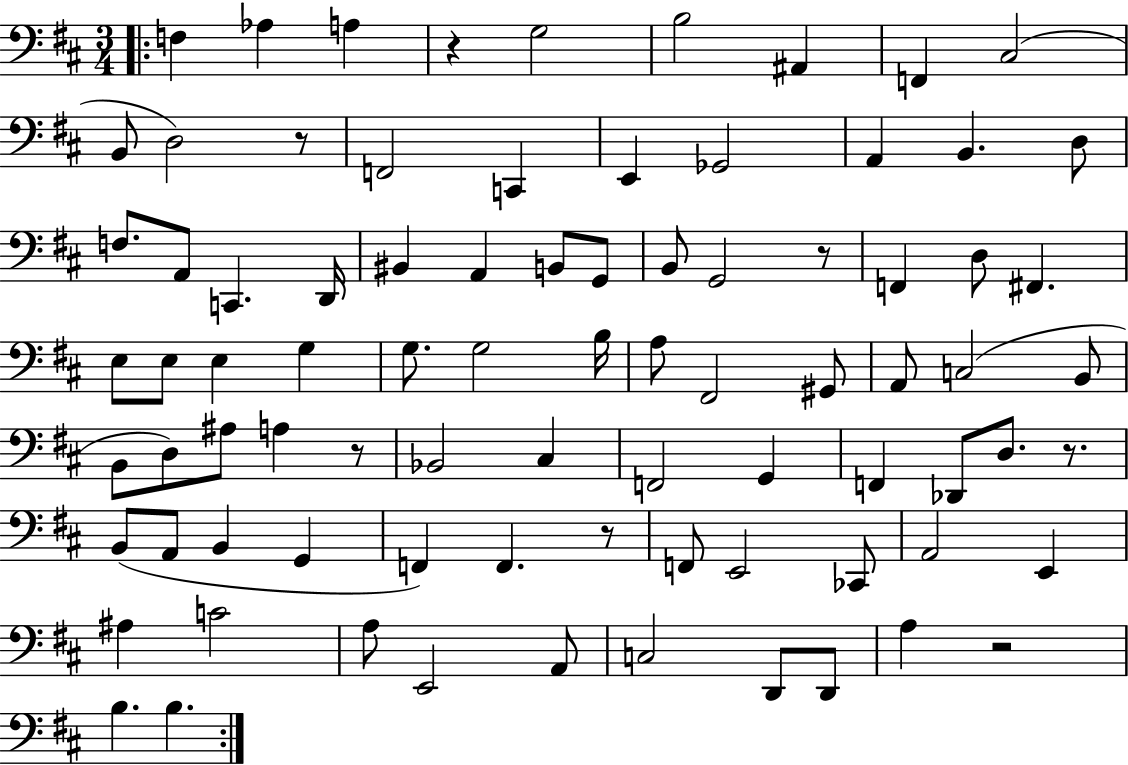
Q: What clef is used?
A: bass